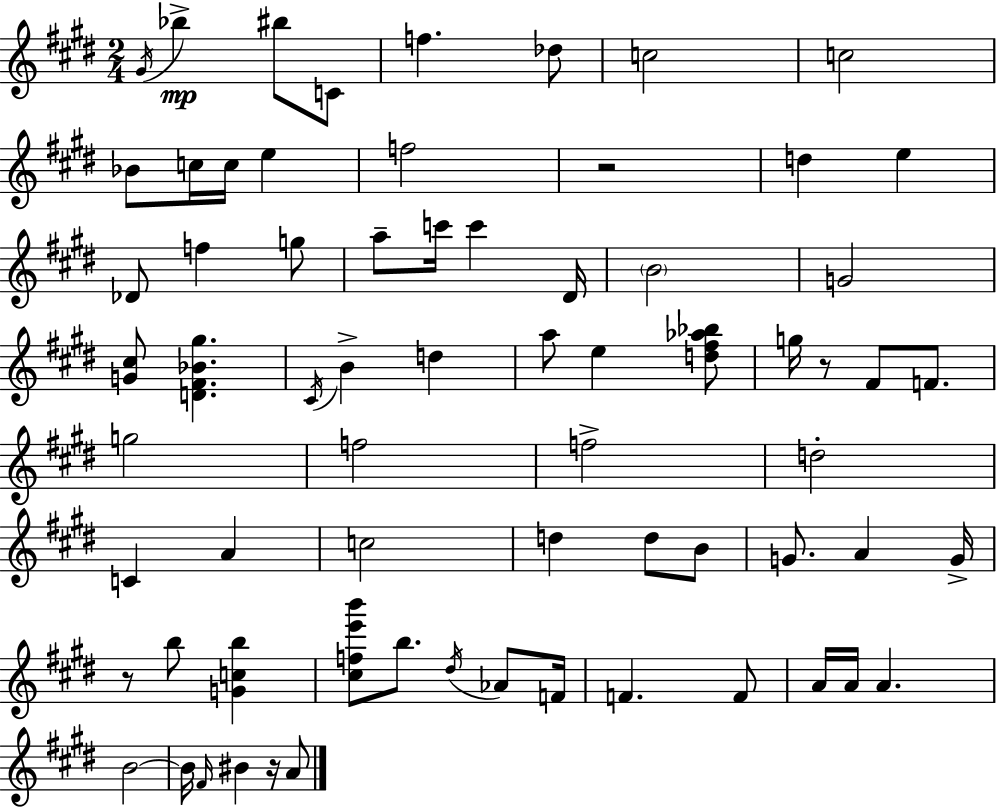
{G#4/s} Bb5/q B#5/e C4/e F5/q. Db5/e C5/h C5/h Bb4/e C5/s C5/s E5/q F5/h R/h D5/q E5/q Db4/e F5/q G5/e A5/e C6/s C6/q D#4/s B4/h G4/h [G4,C#5]/e [D4,F#4,Bb4,G#5]/q. {C#4/s} B4/q D5/q A5/e E5/q [D5,F#5,Ab5,Bb5]/e G5/s R/e F#4/e F4/e. G5/h F5/h F5/h D5/h C4/q A4/q C5/h D5/q D5/e B4/e G4/e. A4/q G4/s R/e B5/e [G4,C5,B5]/q [C#5,F5,E6,B6]/e B5/e. {D#5/s} Ab4/e F4/s F4/q. F4/e A4/s A4/s A4/q. B4/h B4/s {F#4/s} B#4/q R/s A4/e